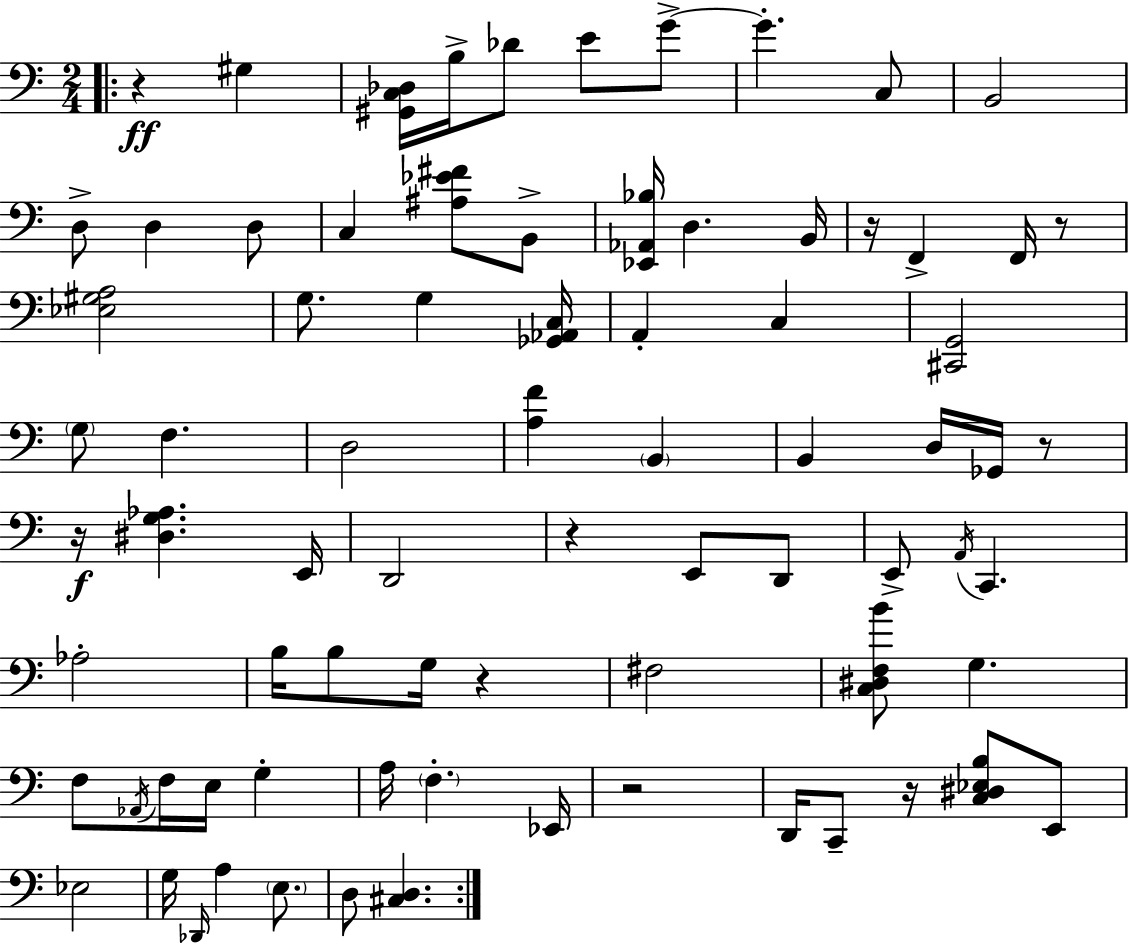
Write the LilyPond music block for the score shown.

{
  \clef bass
  \numericTimeSignature
  \time 2/4
  \key c \major
  \repeat volta 2 { \bar ".|:" r4\ff gis4 | <gis, c des>16 b16-> des'8 e'8 g'8->~ | g'4.-. c8 | b,2 | \break d8-> d4 d8 | c4 <ais ees' fis'>8 b,8-> | <ees, aes, bes>16 d4. b,16 | r16 f,4-> f,16 r8 | \break <ees gis a>2 | g8. g4 <ges, aes, c>16 | a,4-. c4 | <cis, g,>2 | \break \parenthesize g8 f4. | d2 | <a f'>4 \parenthesize b,4 | b,4 d16 ges,16 r8 | \break r16\f <dis g aes>4. e,16 | d,2 | r4 e,8 d,8 | e,8-> \acciaccatura { a,16 } c,4. | \break aes2-. | b16 b8 g16 r4 | fis2 | <c dis f b'>8 g4. | \break f8 \acciaccatura { aes,16 } f16 e16 g4-. | a16 \parenthesize f4.-. ees,16 | r2 | d,16 c,8-- r16 <c dis ees b>8 e,8 | \break ees2 | g16 \grace { des,16 } a4 \parenthesize e8. | d8 <cis d>4. | }
}